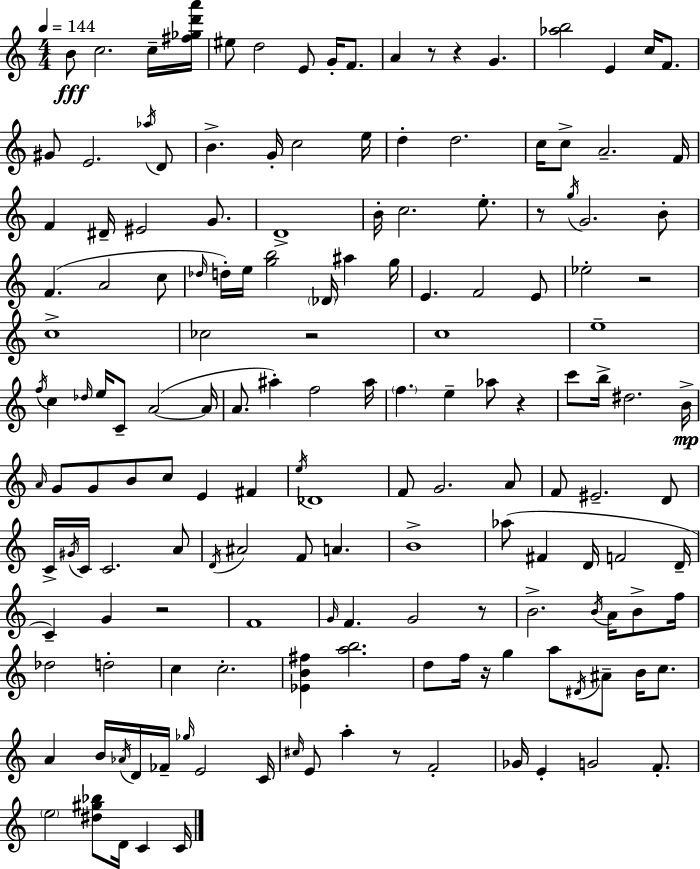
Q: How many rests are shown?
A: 10